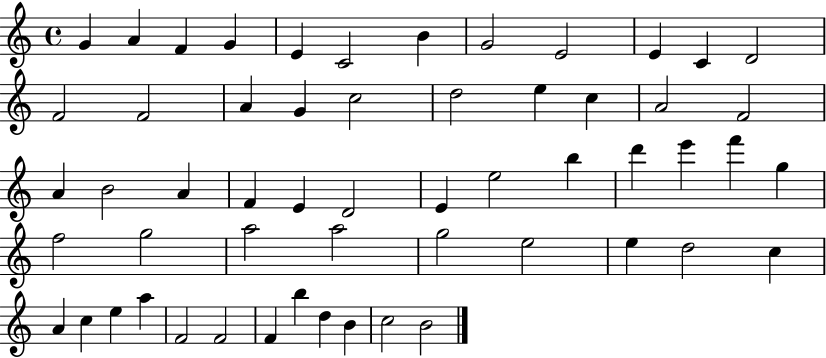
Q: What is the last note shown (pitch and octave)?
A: B4